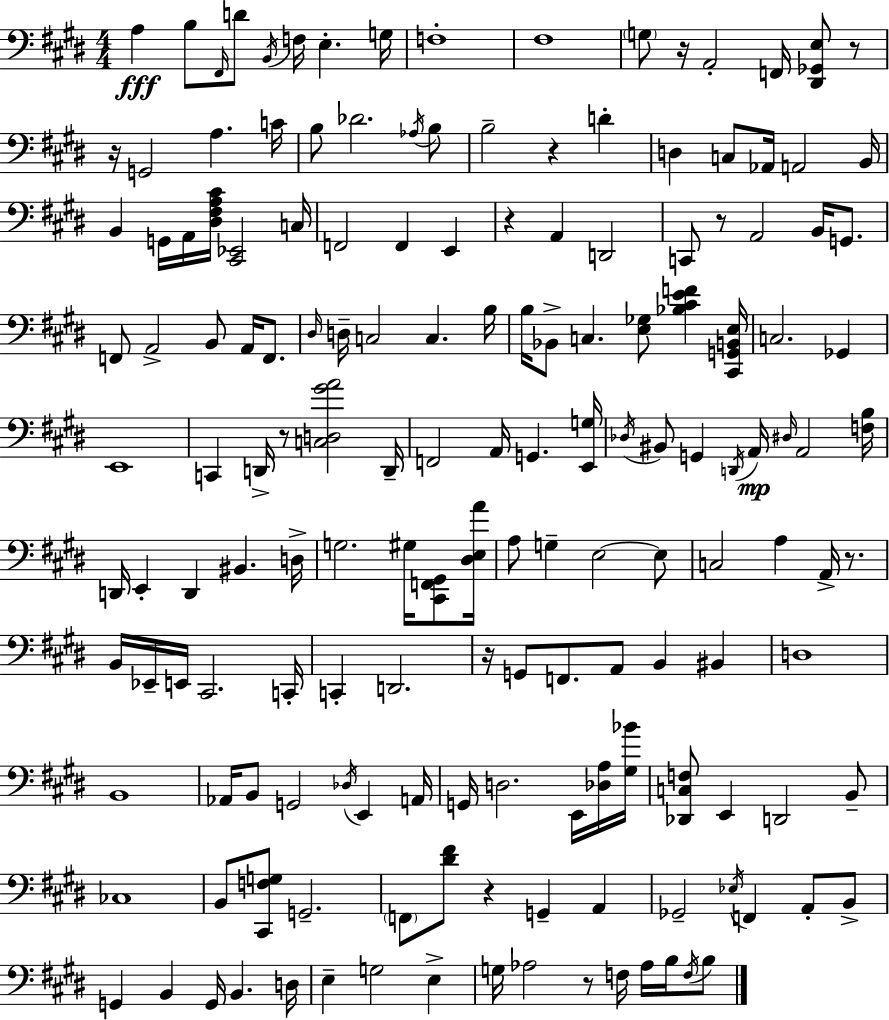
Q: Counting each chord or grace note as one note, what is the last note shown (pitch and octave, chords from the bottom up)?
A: B3